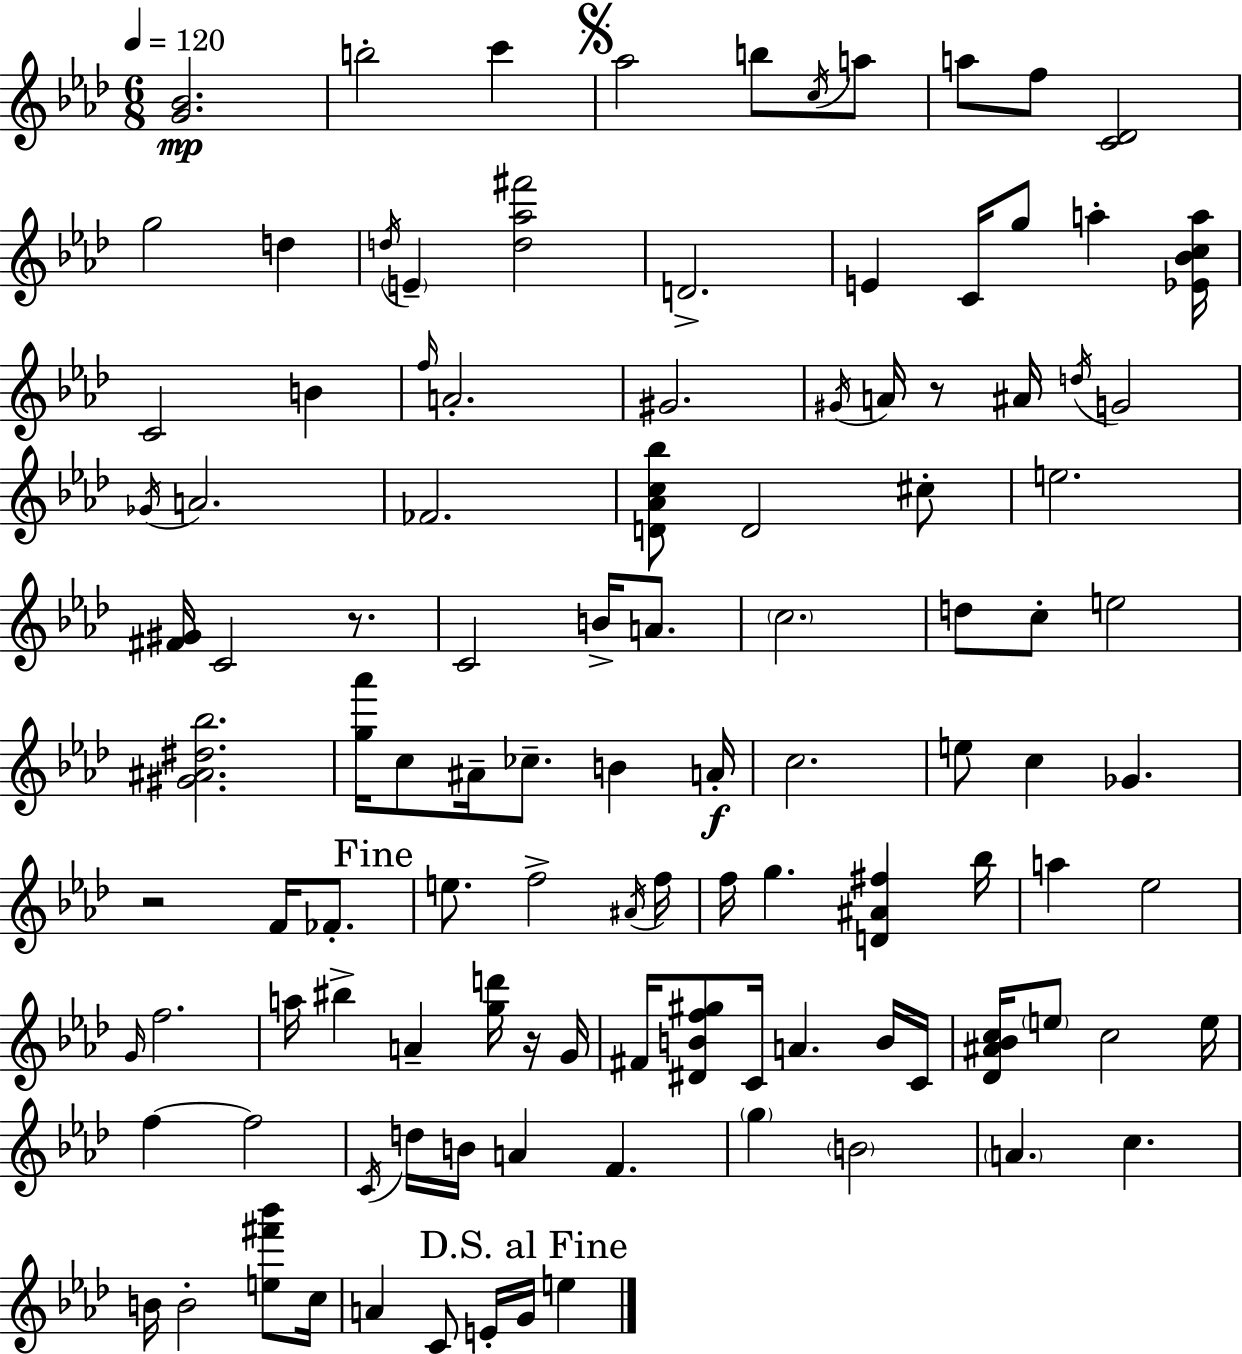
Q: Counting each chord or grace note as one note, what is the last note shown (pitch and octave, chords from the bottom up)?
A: E5